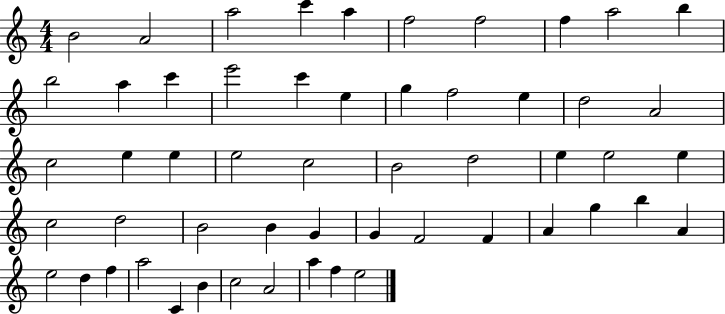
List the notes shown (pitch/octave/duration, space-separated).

B4/h A4/h A5/h C6/q A5/q F5/h F5/h F5/q A5/h B5/q B5/h A5/q C6/q E6/h C6/q E5/q G5/q F5/h E5/q D5/h A4/h C5/h E5/q E5/q E5/h C5/h B4/h D5/h E5/q E5/h E5/q C5/h D5/h B4/h B4/q G4/q G4/q F4/h F4/q A4/q G5/q B5/q A4/q E5/h D5/q F5/q A5/h C4/q B4/q C5/h A4/h A5/q F5/q E5/h